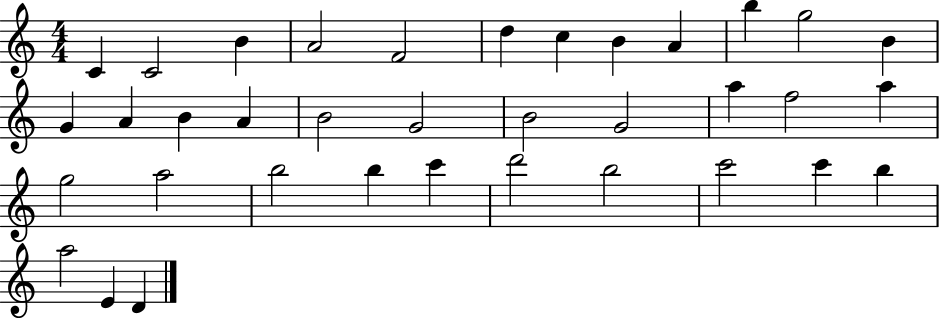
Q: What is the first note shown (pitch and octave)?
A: C4